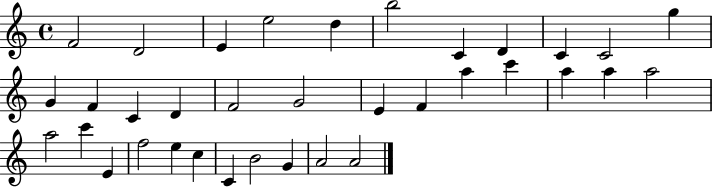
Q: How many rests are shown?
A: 0